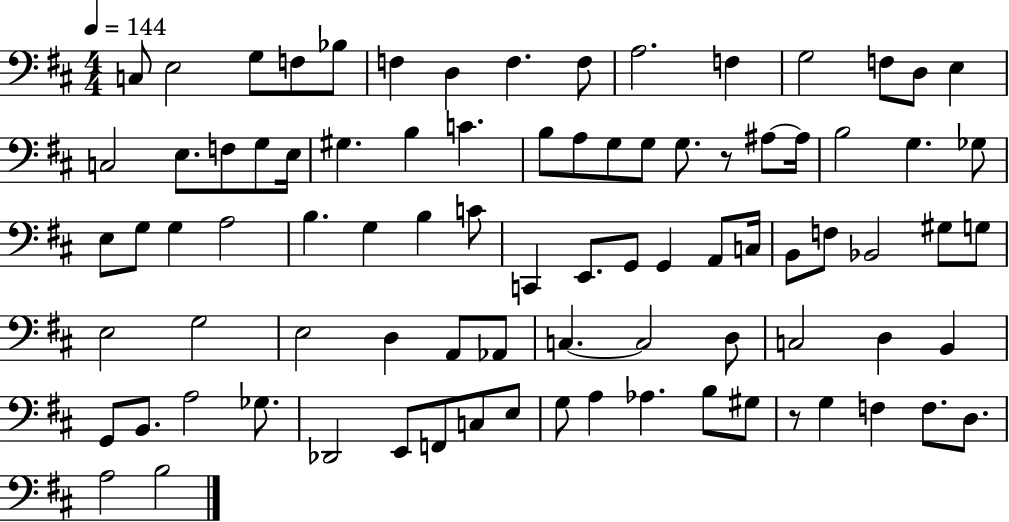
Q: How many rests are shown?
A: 2